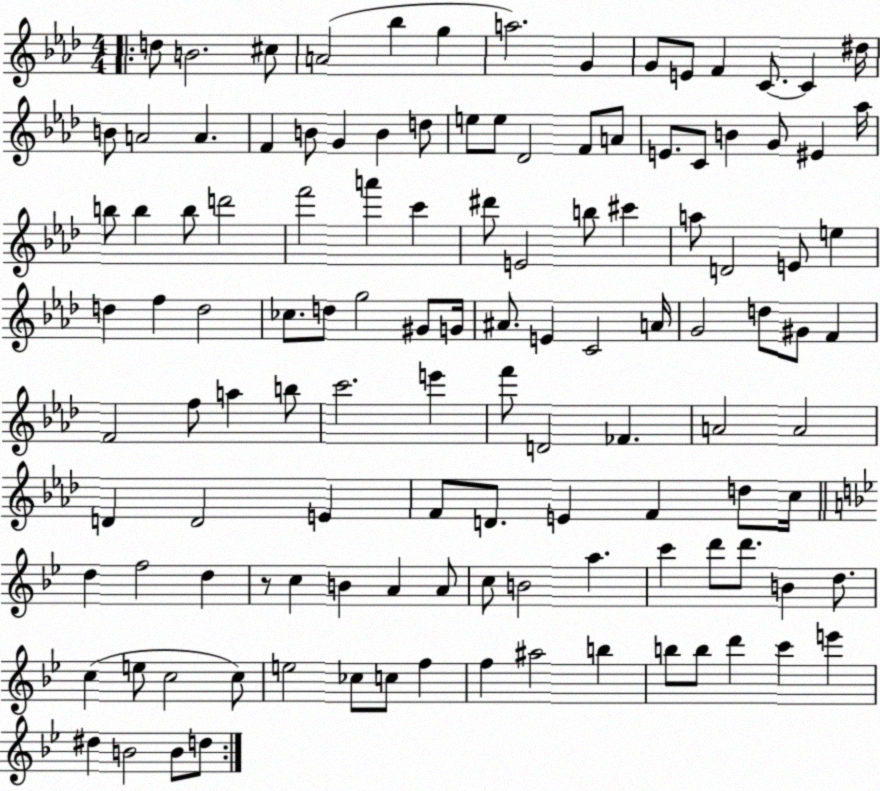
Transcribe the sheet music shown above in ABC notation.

X:1
T:
M:4/4
L:1/8
K:Ab
|: =d =B6 ^c | (=A4 b2 g2 | =a6) G2 | G =E F2 C3/2- C2 ^d/2 |
=B =A4 =A3 | F2 =B G2 =B2 =d | =e =e D4 F =A | =E3/2 C =B2 G ^E2 a/2 |
=b =b2 =b =d'4 | f'4 =a'2 c'2 | ^d' =E4 =b ^c'2 | =a =D4 =E =e2 |
=d2 f2 =d4 | _c3/2 =d g4 ^G =G/2 | ^A3/2 =E2 C4 =A/2 | G4 =d ^G F2 |
F4 f =a2 =b | c'6 =e'2 | f' =D4 _F3 | =A4 =A4 |
=D2 =D4 =E2 | F =D3/2 =E2 F2 =d c/2 ||
K:Bb
d2 f4 d2 | z c2 =B2 A2 A | c =B4 a3 | c'2 d' d'3/2 =B2 d3/2 |
(c2 =e c4 c) | =e4 _c =c f2 | f2 ^a4 =b2 | =b =b d'2 c'2 =e'2 |
^d2 =B4 =B =d :|